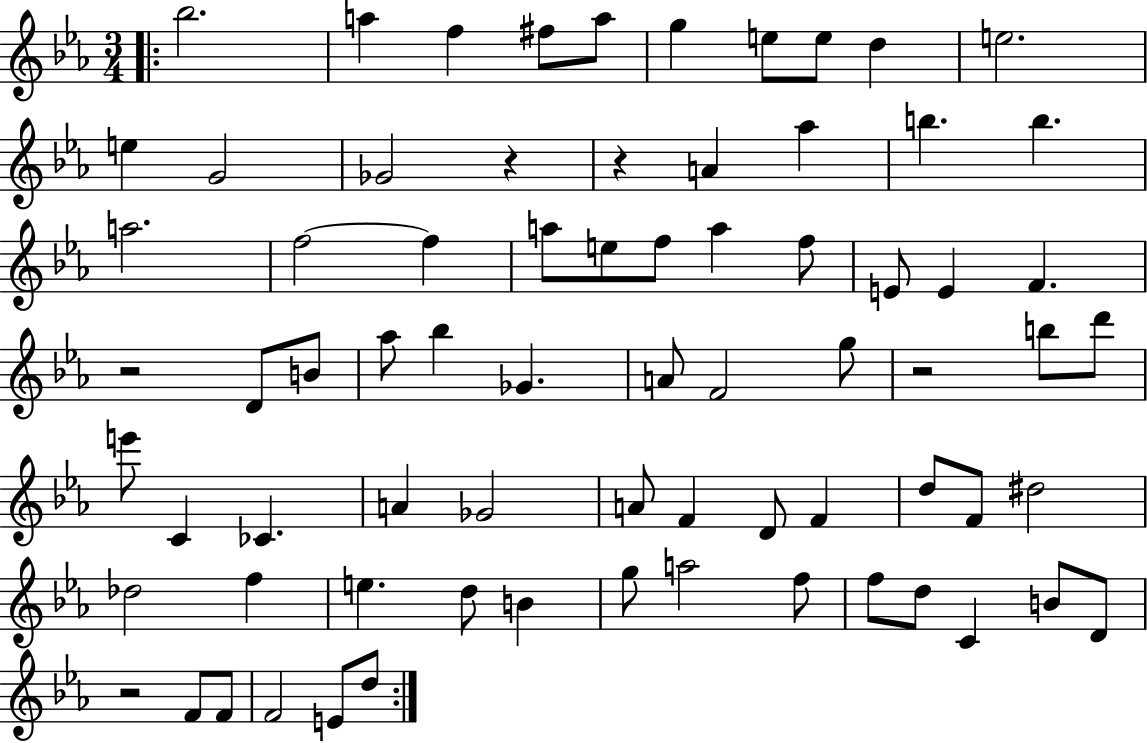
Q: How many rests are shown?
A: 5